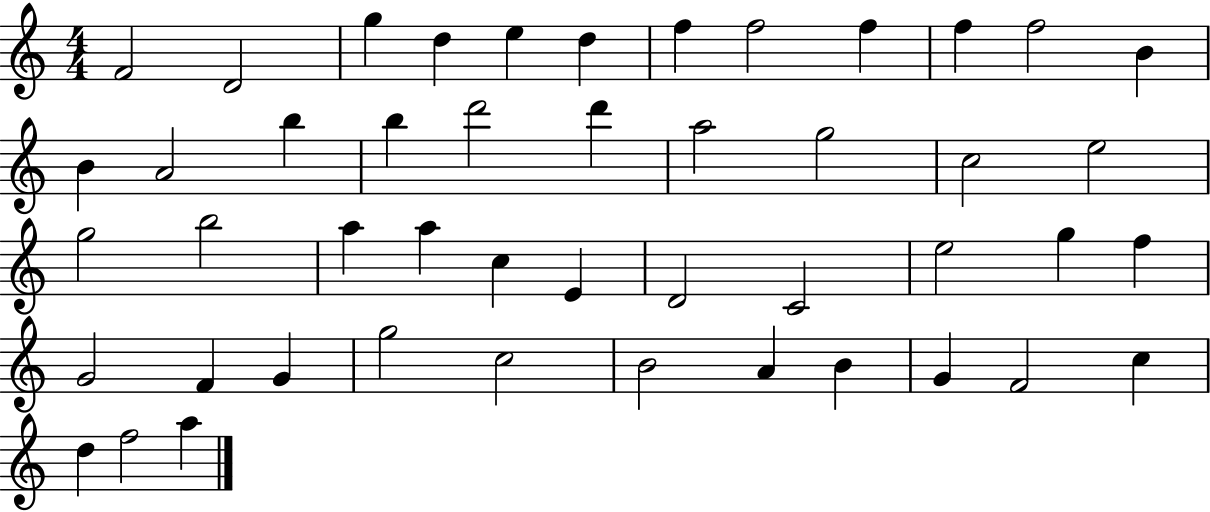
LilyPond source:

{
  \clef treble
  \numericTimeSignature
  \time 4/4
  \key c \major
  f'2 d'2 | g''4 d''4 e''4 d''4 | f''4 f''2 f''4 | f''4 f''2 b'4 | \break b'4 a'2 b''4 | b''4 d'''2 d'''4 | a''2 g''2 | c''2 e''2 | \break g''2 b''2 | a''4 a''4 c''4 e'4 | d'2 c'2 | e''2 g''4 f''4 | \break g'2 f'4 g'4 | g''2 c''2 | b'2 a'4 b'4 | g'4 f'2 c''4 | \break d''4 f''2 a''4 | \bar "|."
}